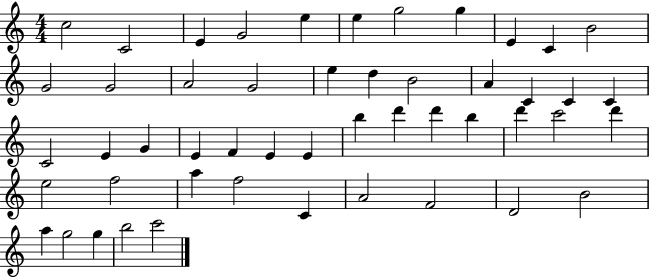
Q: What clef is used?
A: treble